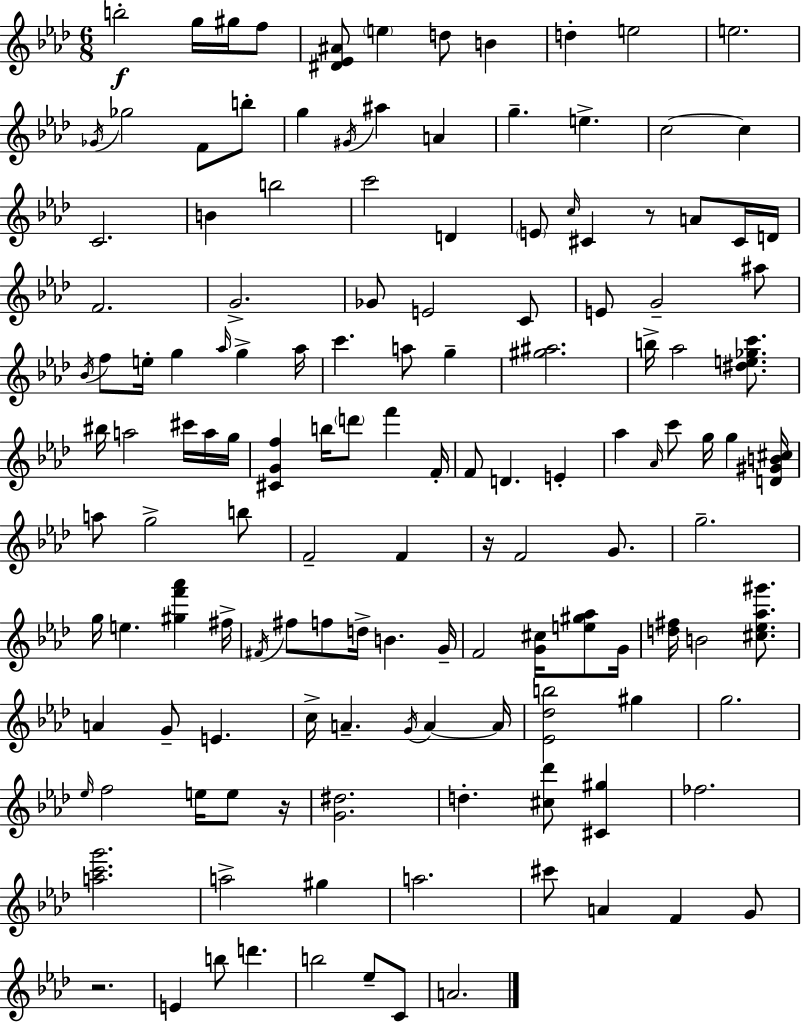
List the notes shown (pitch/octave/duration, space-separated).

B5/h G5/s G#5/s F5/e [D#4,Eb4,A#4]/e E5/q D5/e B4/q D5/q E5/h E5/h. {Gb4/s} Gb5/h F4/e B5/e G5/q {G#4/s} A#5/q A4/q G5/q. E5/q. C5/h C5/q C4/h. B4/q B5/h C6/h D4/q E4/e {C5/s} C#4/q R/e A4/e C#4/s D4/s F4/h. G4/h. Gb4/e E4/h C4/e E4/e G4/h A#5/e {Bb4/s} F5/e E5/s G5/q {Ab5/s} G5/q Ab5/s C6/q. A5/e G5/q [G#5,A#5]/h. B5/s Ab5/h [D#5,E5,Gb5,C6]/e. B#5/s A5/h C#6/s A5/s G5/s [C#4,G4,F5]/q B5/s D6/e F6/q F4/s F4/e D4/q. E4/q Ab5/q {Ab4/s} C6/e G5/s G5/q [D4,G#4,B4,C#5]/s A5/e G5/h B5/e F4/h F4/q R/s F4/h G4/e. G5/h. G5/s E5/q. [G#5,F6,Ab6]/q F#5/s {F#4/s} F#5/e F5/e D5/s B4/q. G4/s F4/h [G4,C#5]/s [E5,G#5,Ab5]/e G4/s [D5,F#5]/s B4/h [C#5,Eb5,Ab5,G#6]/e. A4/q G4/e E4/q. C5/s A4/q. {G4/s} A4/q A4/s [Eb4,Db5,B5]/h G#5/q G5/h. {Eb5/s} F5/h E5/s E5/e R/s [G4,D#5]/h. D5/q. [C#5,Db6]/e [C#4,G#5]/q Fb5/h. [A5,C6,G6]/h. A5/h G#5/q A5/h. C#6/e A4/q F4/q G4/e R/h. E4/q B5/e D6/q. B5/h Eb5/e C4/e A4/h.